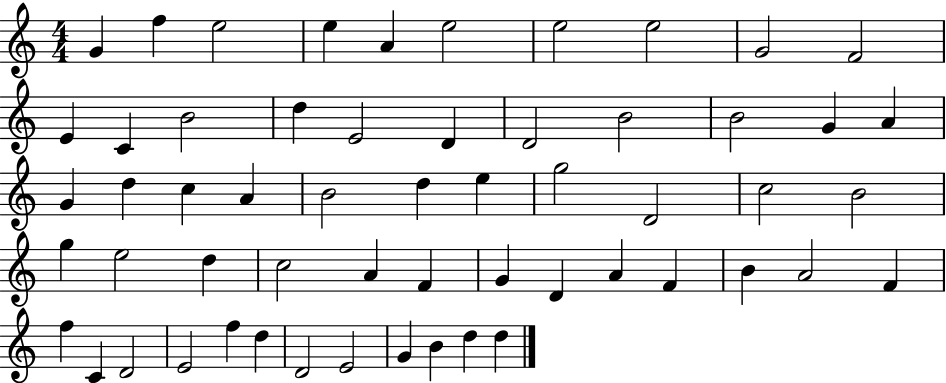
{
  \clef treble
  \numericTimeSignature
  \time 4/4
  \key c \major
  g'4 f''4 e''2 | e''4 a'4 e''2 | e''2 e''2 | g'2 f'2 | \break e'4 c'4 b'2 | d''4 e'2 d'4 | d'2 b'2 | b'2 g'4 a'4 | \break g'4 d''4 c''4 a'4 | b'2 d''4 e''4 | g''2 d'2 | c''2 b'2 | \break g''4 e''2 d''4 | c''2 a'4 f'4 | g'4 d'4 a'4 f'4 | b'4 a'2 f'4 | \break f''4 c'4 d'2 | e'2 f''4 d''4 | d'2 e'2 | g'4 b'4 d''4 d''4 | \break \bar "|."
}